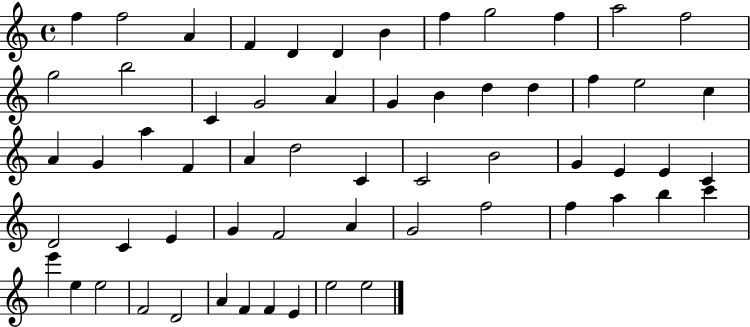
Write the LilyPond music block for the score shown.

{
  \clef treble
  \time 4/4
  \defaultTimeSignature
  \key c \major
  f''4 f''2 a'4 | f'4 d'4 d'4 b'4 | f''4 g''2 f''4 | a''2 f''2 | \break g''2 b''2 | c'4 g'2 a'4 | g'4 b'4 d''4 d''4 | f''4 e''2 c''4 | \break a'4 g'4 a''4 f'4 | a'4 d''2 c'4 | c'2 b'2 | g'4 e'4 e'4 c'4 | \break d'2 c'4 e'4 | g'4 f'2 a'4 | g'2 f''2 | f''4 a''4 b''4 c'''4 | \break e'''4 e''4 e''2 | f'2 d'2 | a'4 f'4 f'4 e'4 | e''2 e''2 | \break \bar "|."
}